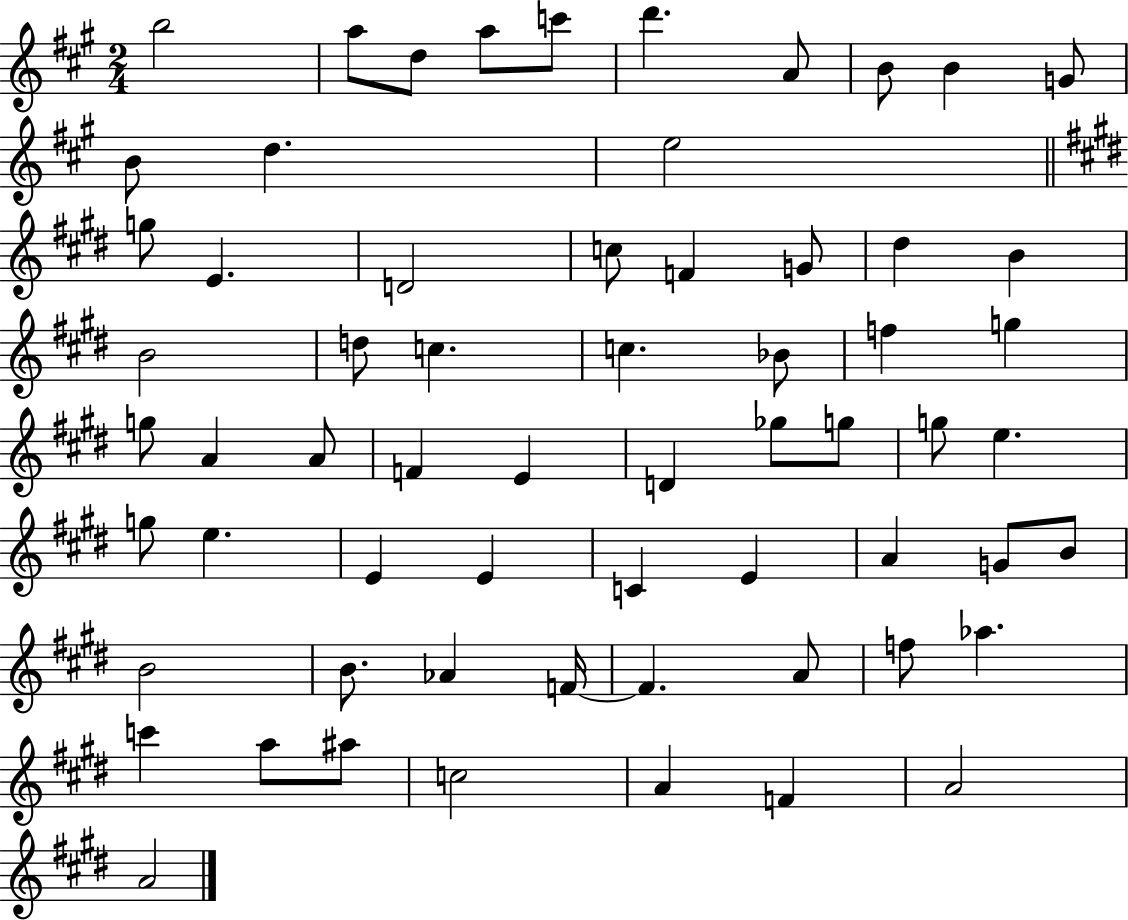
B5/h A5/e D5/e A5/e C6/e D6/q. A4/e B4/e B4/q G4/e B4/e D5/q. E5/h G5/e E4/q. D4/h C5/e F4/q G4/e D#5/q B4/q B4/h D5/e C5/q. C5/q. Bb4/e F5/q G5/q G5/e A4/q A4/e F4/q E4/q D4/q Gb5/e G5/e G5/e E5/q. G5/e E5/q. E4/q E4/q C4/q E4/q A4/q G4/e B4/e B4/h B4/e. Ab4/q F4/s F4/q. A4/e F5/e Ab5/q. C6/q A5/e A#5/e C5/h A4/q F4/q A4/h A4/h